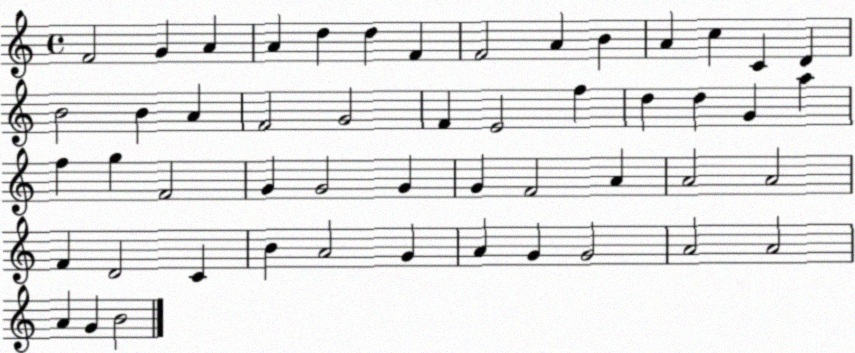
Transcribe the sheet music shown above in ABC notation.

X:1
T:
M:C
L:1/8
K:C
F4 G2 A2 | A2 d2 d2 F2 | F4 A2 B2 | A2 c2 C2 D2 |
B4 B2 A2 | F4 G4 | F2 E4 f2 | d2 d2 G2 a2 |
f2 g2 F4 | G2 G4 G2 | G2 F4 A2 | A4 A4 |
F2 D4 C2 | B2 A4 G2 | A2 G2 G4 | A4 A4 |
A2 G2 B4 |]